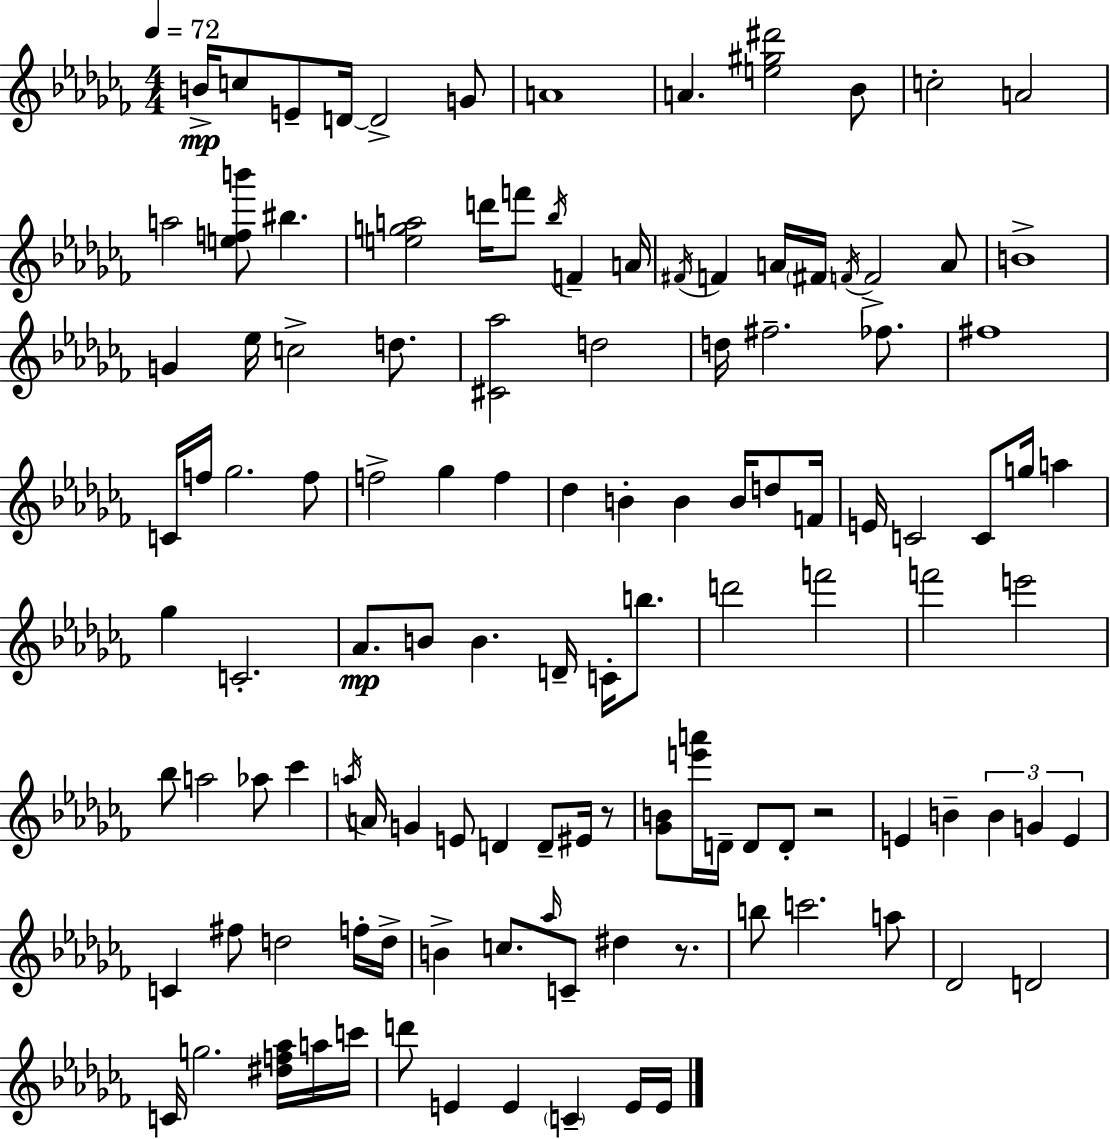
{
  \clef treble
  \numericTimeSignature
  \time 4/4
  \key aes \minor
  \tempo 4 = 72
  b'16->\mp c''8 e'8-- d'16~ d'2-> g'8 | a'1 | a'4. <e'' gis'' dis'''>2 bes'8 | c''2-. a'2 | \break a''2 <e'' f'' b'''>8 bis''4. | <e'' g'' a''>2 d'''16 f'''8 \acciaccatura { bes''16 } f'4-- a'16 | \acciaccatura { fis'16 } f'4 a'16 \parenthesize fis'16 \acciaccatura { f'16 } f'2-> a'8 | b'1-> | \break g'4 ees''16 c''2-> d''8. | <cis' aes''>2 d''2 | d''16 fis''2.-- fes''8. | fis''1 | \break c'16 f''16 ges''2. f''8 | f''2-> ges''4 f''4 | des''4 b'4-. b'4 b'16 d''8 f'16 | e'16 c'2 c'8 g''16 a''4 | \break ges''4 c'2.-. | aes'8.\mp b'8 b'4. d'16-- c'16-. b''8. | d'''2 f'''2 | f'''2 e'''2 | \break bes''8 a''2 aes''8 ces'''4 | \acciaccatura { a''16 } a'16 g'4 e'8 d'4 d'8-- eis'16 r8 | <ges' b'>8 <e''' a'''>16 d'16-- d'8 d'8-. r2 | e'4 b'4-- \tuplet 3/2 { b'4 g'4 e'4 } | \break c'4 fis''8 d''2 f''16-. d''16-> | b'4-> c''8. \grace { aes''16 } c'8-- dis''4 r8. | b''8 c'''2. a''8 | des'2 d'2 | \break c'16 g''2. <dis'' f'' aes''>16 a''16 c'''16 | d'''8 e'4 e'4 \parenthesize c'4-- e'16 e'16 | \bar "|."
}